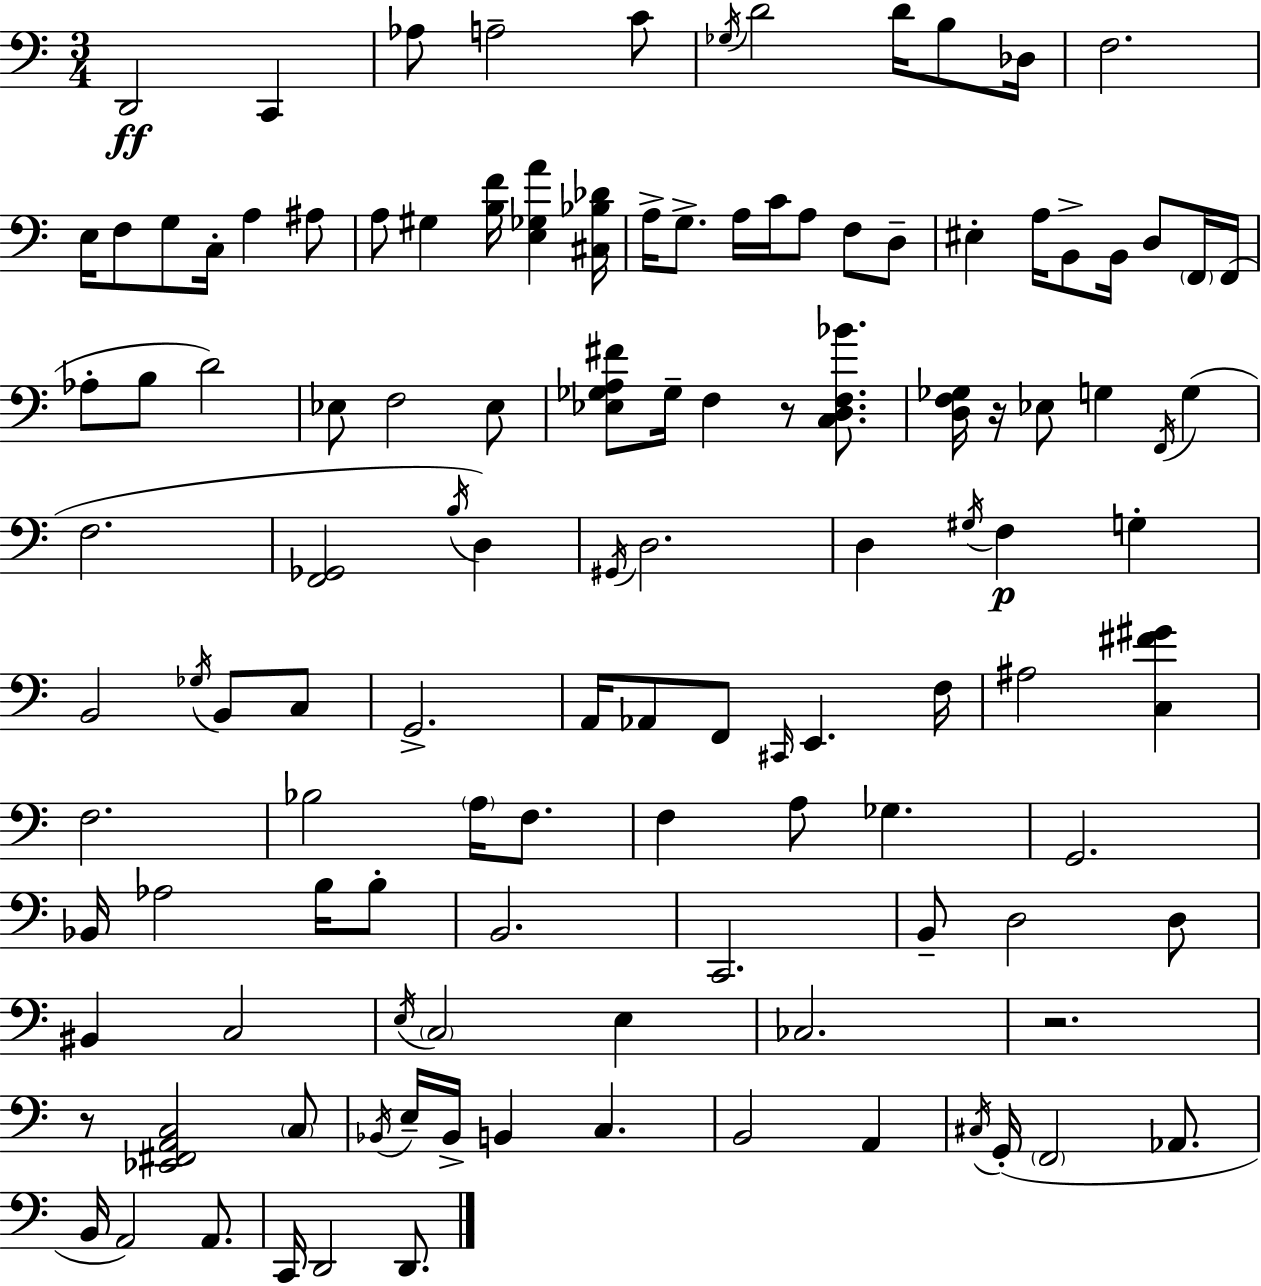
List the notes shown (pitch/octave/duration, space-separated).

D2/h C2/q Ab3/e A3/h C4/e {Gb3/s} D4/h D4/s B3/e Db3/s F3/h. E3/s F3/e G3/e C3/s A3/q A#3/e A3/e G#3/q [B3,F4]/s [E3,Gb3,A4]/q [C#3,Bb3,Db4]/s A3/s G3/e. A3/s C4/s A3/e F3/e D3/e E#3/q A3/s B2/e B2/s D3/e F2/s F2/s Ab3/e B3/e D4/h Eb3/e F3/h Eb3/e [Eb3,Gb3,A3,F#4]/e Gb3/s F3/q R/e [C3,D3,F3,Bb4]/e. [D3,F3,Gb3]/s R/s Eb3/e G3/q {F2/s} G3/q F3/h. [F2,Gb2]/h {B3/s} D3/q {G#2/s} D3/h. D3/q {G#3/s} F3/q G3/q B2/h {Gb3/s} B2/e C3/e G2/h. A2/s Ab2/e F2/e {C#2/s} E2/q. F3/s A#3/h [C3,F#4,G#4]/q F3/h. Bb3/h A3/s F3/e. F3/q A3/e Gb3/q. G2/h. Bb2/s Ab3/h B3/s B3/e B2/h. C2/h. B2/e D3/h D3/e B#2/q C3/h {E3/s} C3/h E3/q Cb3/h. R/h. R/e [Eb2,F#2,A2,C3]/h C3/e {Bb2/s} E3/s Bb2/s B2/q C3/q. B2/h A2/q {C#3/s} G2/s F2/h Ab2/e. B2/s A2/h A2/e. C2/s D2/h D2/e.